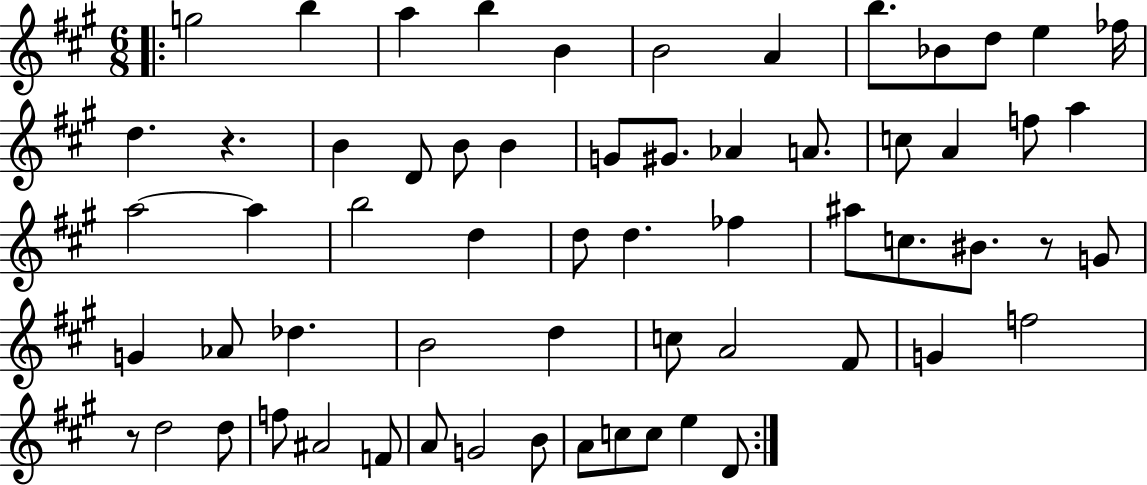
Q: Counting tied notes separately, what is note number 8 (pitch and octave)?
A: B5